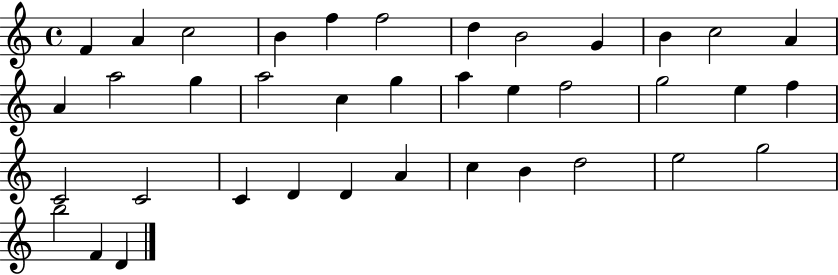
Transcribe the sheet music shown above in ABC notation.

X:1
T:
M:C
L:1/8
K:C
F2 A2 c4 | B2 f2 f4 | d2 B4 G2 | B2 c4 A2 |
A2 a4 g2 | a4 c2 g2 | a2 e2 f4 | g4 e2 f2 |
C4 C4 | C2 D2 D2 A2 | c2 B2 d4 | e4 g4 |
b4 F2 D2 |]